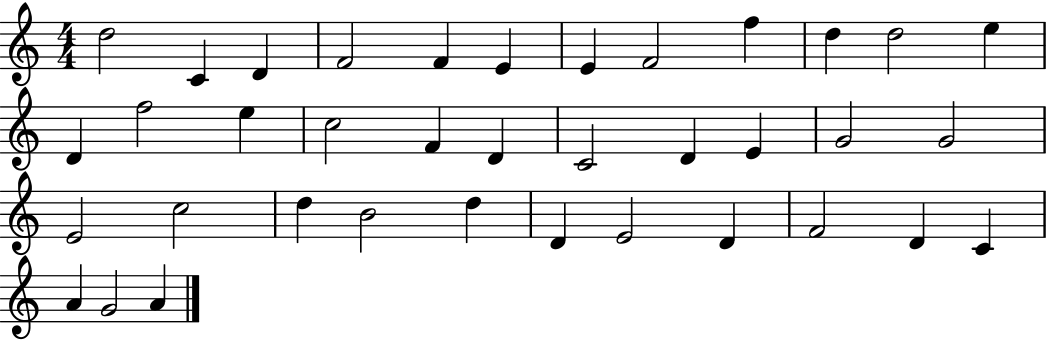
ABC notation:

X:1
T:
M:4/4
L:1/8
K:C
d4 C2 D2 | F4 F2 E2 | E2 F4 f2 | d2 d4 e2 |
D2 f4 e2 | c4 F2 D2 | C4 D2 E2 | G4 G4 |
E4 c4 | d2 B4 d2 | D2 E4 D2 | F4 D2 C2 |
A2 G4 A2 |]